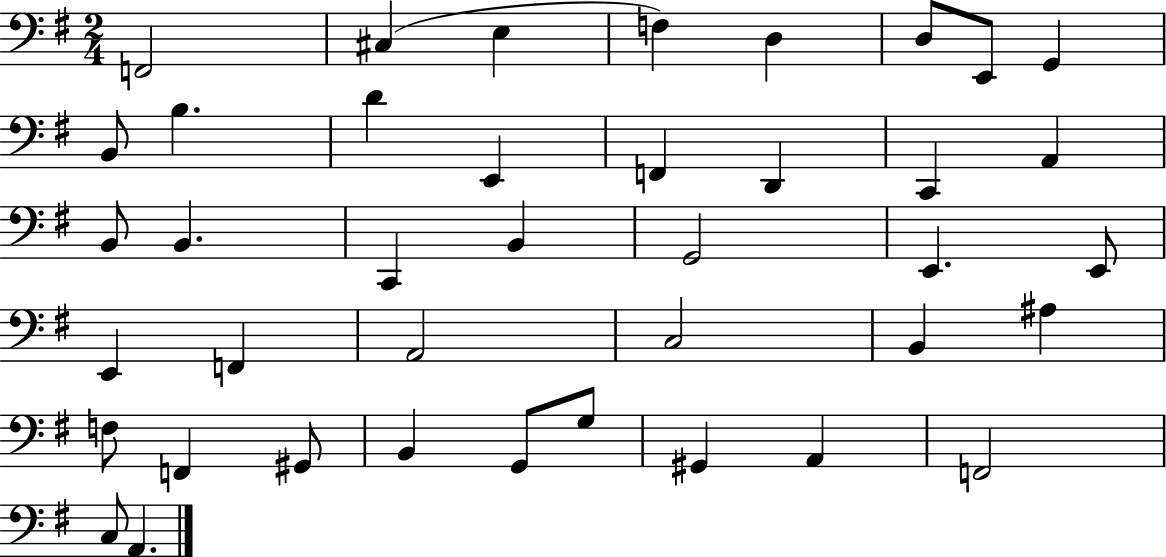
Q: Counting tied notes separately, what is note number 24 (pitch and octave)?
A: E2